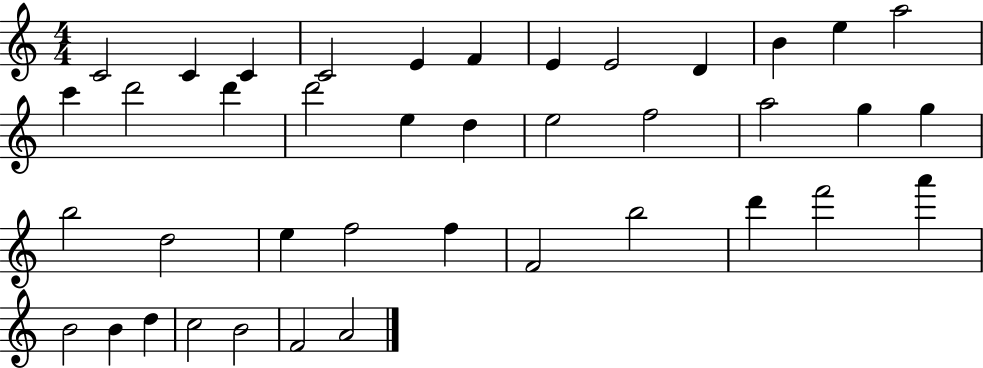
C4/h C4/q C4/q C4/h E4/q F4/q E4/q E4/h D4/q B4/q E5/q A5/h C6/q D6/h D6/q D6/h E5/q D5/q E5/h F5/h A5/h G5/q G5/q B5/h D5/h E5/q F5/h F5/q F4/h B5/h D6/q F6/h A6/q B4/h B4/q D5/q C5/h B4/h F4/h A4/h